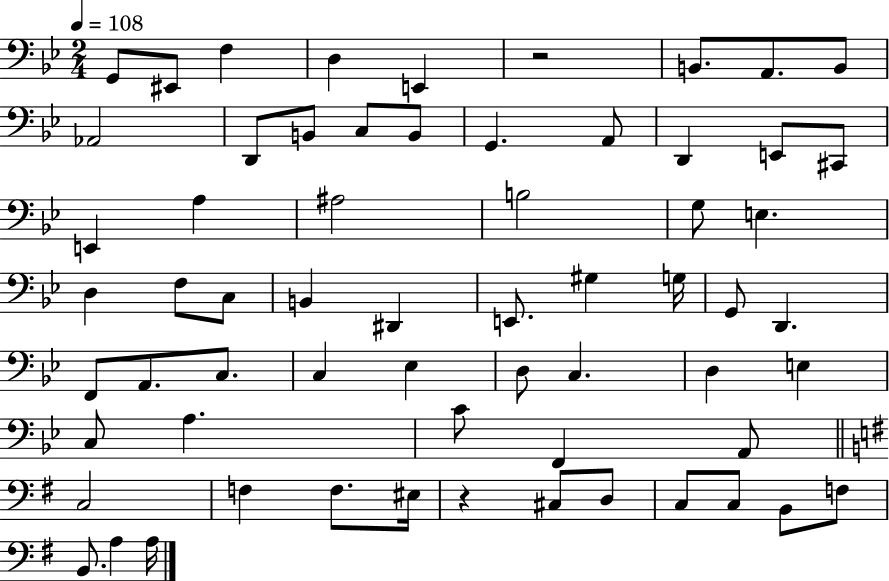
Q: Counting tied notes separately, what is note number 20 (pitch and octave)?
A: A3